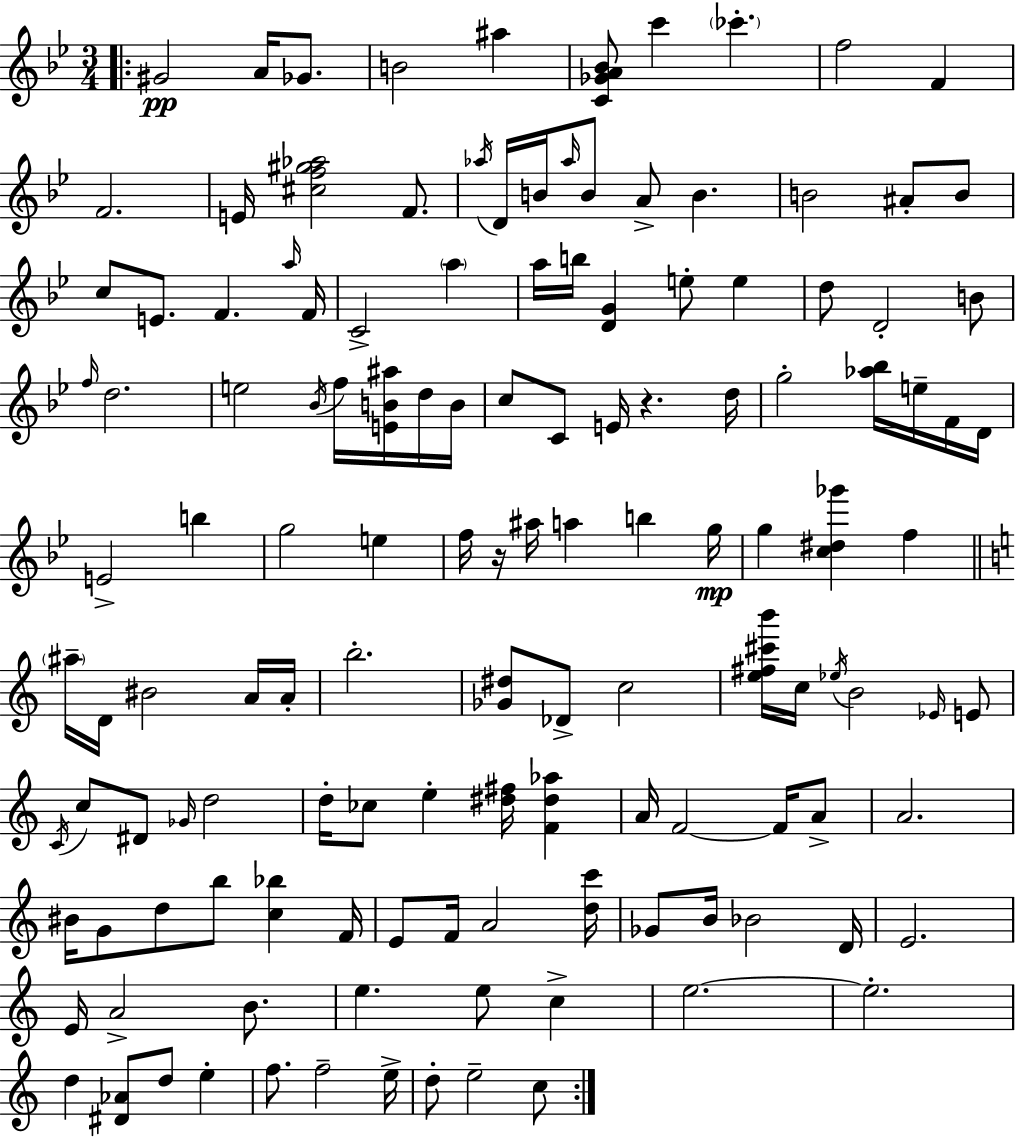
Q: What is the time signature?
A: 3/4